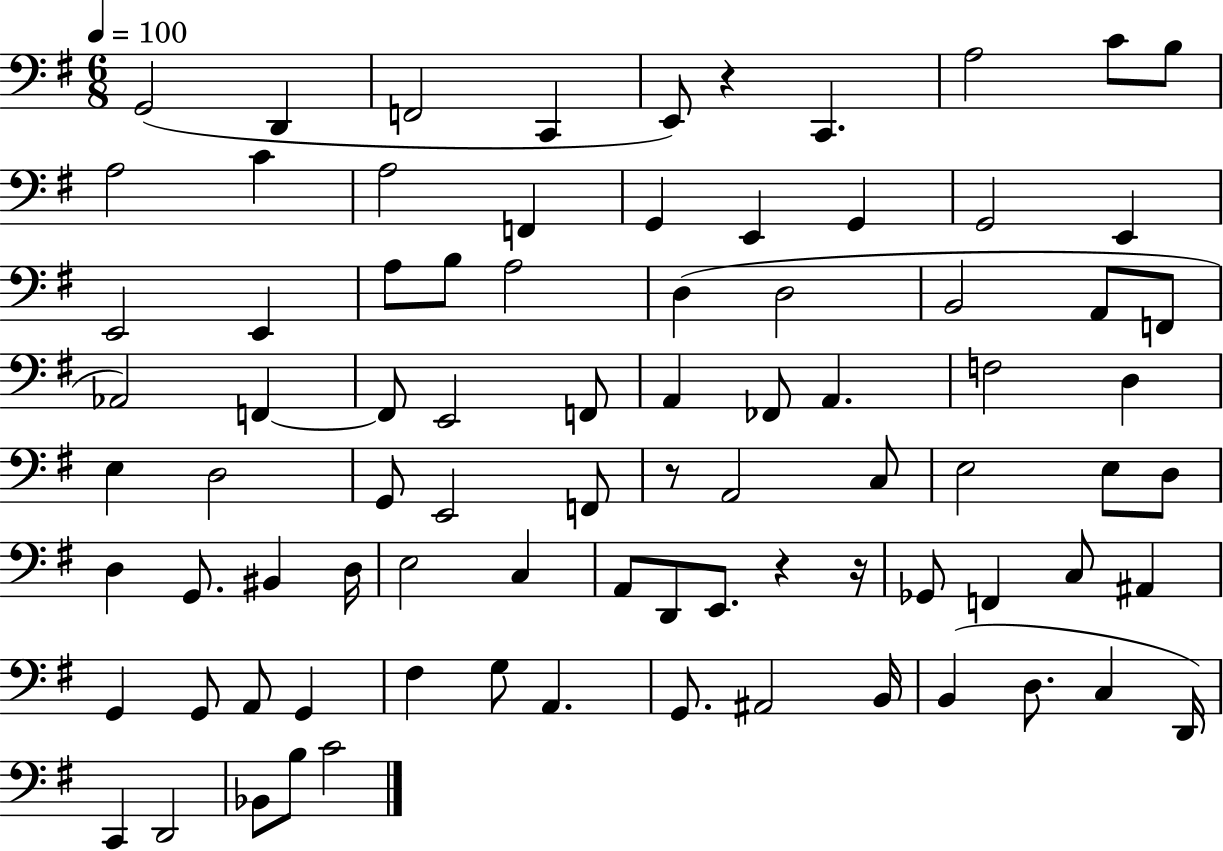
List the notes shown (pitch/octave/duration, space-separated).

G2/h D2/q F2/h C2/q E2/e R/q C2/q. A3/h C4/e B3/e A3/h C4/q A3/h F2/q G2/q E2/q G2/q G2/h E2/q E2/h E2/q A3/e B3/e A3/h D3/q D3/h B2/h A2/e F2/e Ab2/h F2/q F2/e E2/h F2/e A2/q Fb2/e A2/q. F3/h D3/q E3/q D3/h G2/e E2/h F2/e R/e A2/h C3/e E3/h E3/e D3/e D3/q G2/e. B#2/q D3/s E3/h C3/q A2/e D2/e E2/e. R/q R/s Gb2/e F2/q C3/e A#2/q G2/q G2/e A2/e G2/q F#3/q G3/e A2/q. G2/e. A#2/h B2/s B2/q D3/e. C3/q D2/s C2/q D2/h Bb2/e B3/e C4/h